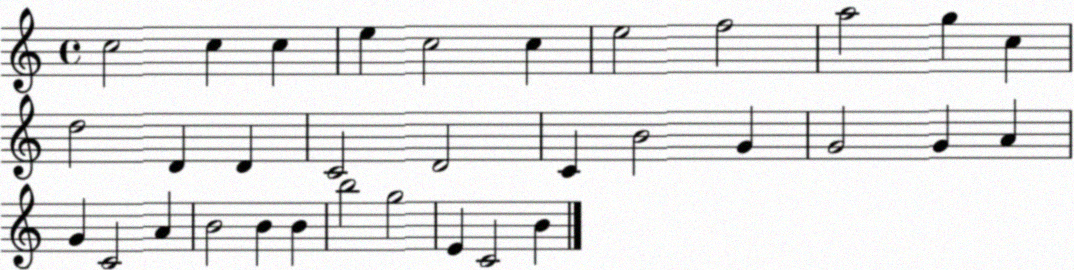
X:1
T:
M:C
L:1/8
K:C
c4 c2 c2 | e2 c4 c2 | e4 f4 | a4 g2 c2 |
d4 D2 D2 | C4 D4 | C2 B4 G2 | G4 G2 A2 |
G2 C4 A2 | B4 B2 B2 | b4 g4 | E2 C4 B2 |]